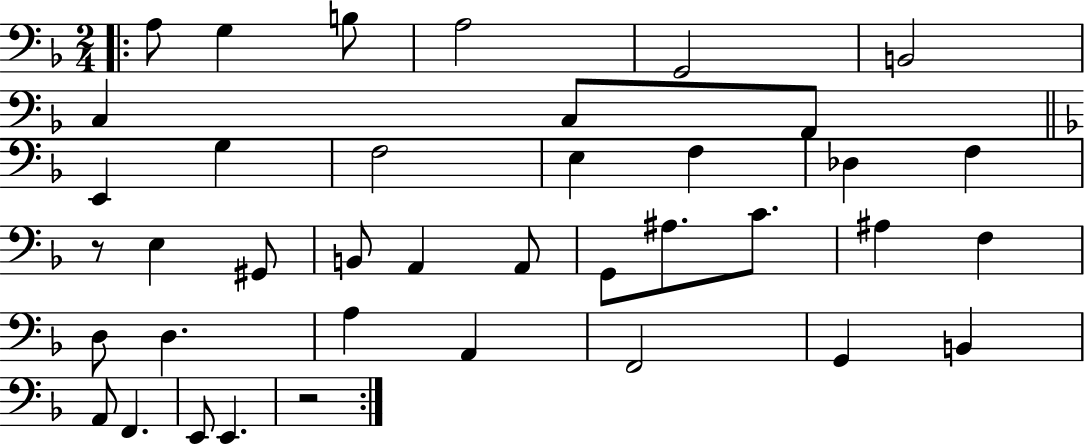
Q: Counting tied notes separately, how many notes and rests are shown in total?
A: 39